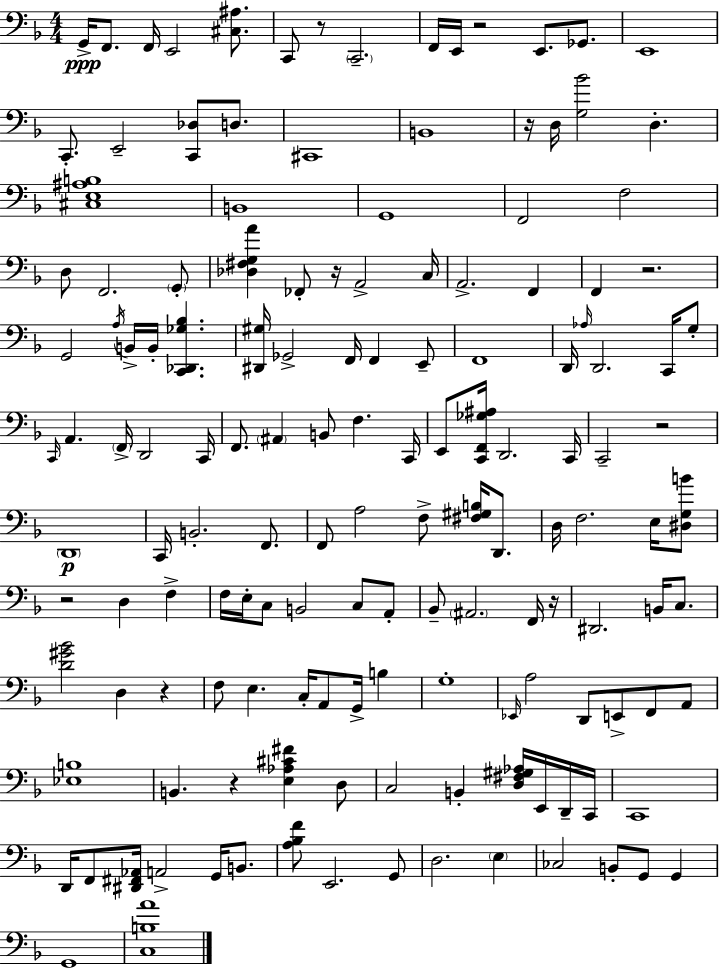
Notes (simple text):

G2/s F2/e. F2/s E2/h [C#3,A#3]/e. C2/e R/e C2/h. F2/s E2/s R/h E2/e. Gb2/e. E2/w C2/e. E2/h [C2,Db3]/e D3/e. C#2/w B2/w R/s D3/s [G3,Bb4]/h D3/q. [C#3,E3,A#3,B3]/w B2/w G2/w F2/h F3/h D3/e F2/h. G2/e [Db3,F#3,G3,A4]/q Fb2/e R/s A2/h C3/s A2/h. F2/q F2/q R/h. G2/h {A3/s} B2/s B2/s [C2,Db2,Gb3,Bb3]/q. [D#2,G#3]/s Gb2/h F2/s F2/q E2/e F2/w D2/s {Ab3/s} D2/h. C2/s G3/e {C2/s} A2/q. F2/s D2/h C2/s F2/e. A#2/q B2/e F3/q. C2/s E2/e [C2,F2,Gb3,A#3]/s D2/h. C2/s C2/h R/h D2/w C2/s B2/h. F2/e. F2/e A3/h F3/e [F#3,G#3,B3]/s D2/e. D3/s F3/h. E3/s [D#3,G3,B4]/e R/h D3/q F3/q F3/s E3/s C3/e B2/h C3/e A2/e Bb2/e A#2/h. F2/s R/s D#2/h. B2/s C3/e. [D4,G#4,Bb4]/h D3/q R/q F3/e E3/q. C3/s A2/e G2/s B3/q G3/w {Eb2/s} A3/h D2/e E2/e F2/e A2/e [Eb3,B3]/w B2/q. R/q [E3,Ab3,C#4,F#4]/q D3/e C3/h B2/q [D3,F#3,G#3,Ab3]/s E2/s D2/s C2/s C2/w D2/s F2/e [D#2,F#2,Ab2]/s A2/h G2/s B2/e. [A3,Bb3,F4]/e E2/h. G2/e D3/h. E3/q Cb3/h B2/e G2/e G2/q G2/w [C3,B3,A4]/w